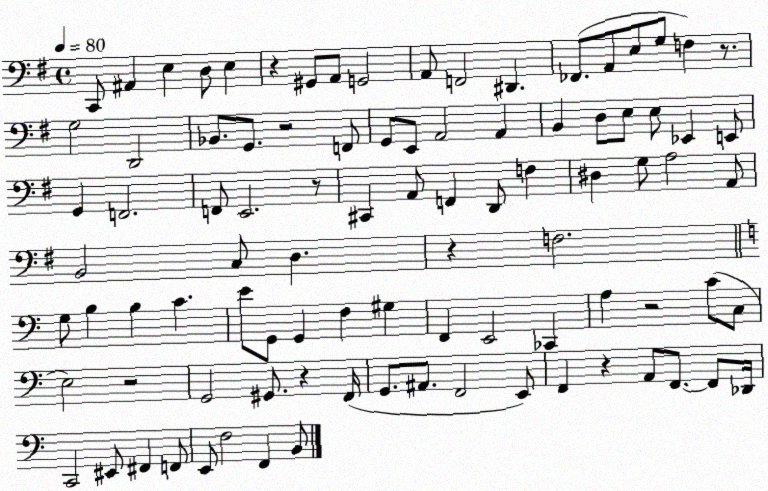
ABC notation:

X:1
T:
M:C
L:1/8
Q:1/4=80
K:G clef=bass
C,, ^A,,2 E,2 D, E,2 | z2 ^G,, A,, =G,,4 | A,, =F,,4 ^D,,3 | (_F,,3/2 A,, E, G, =F,2) z3/2 |
G,4 D,,4 | _B,,3/2 G,,3/2 z4 =F,, | G,, E,, A,,4 A,,2 | B,,2 D, E, E, _E,,2 =E,, |
G,,2 =F,,6 | =F,, E,,6 z | ^C,,2 A,, =F,,2 D,, =F,2 | ^D,2 G, A,4 A,, |
B,,4 C, D,3 | z2 =F,6 ||
K:C clef=bass
G, B,2 B,2 C3 | E G,, G,,2 F,2 ^G,2 | F,,2 E,,4 _C,,2 | A,2 z4 (C C, |
E,4) z4 | G,,4 ^G,,3/2 z2 (F,,/2 | G,,3/2 ^A,,3/2 F,,4 E,,) | F,,2 z2 A,, F,,3/2- F,, _D,,/2 |
C,,4 ^E,, ^F,,2 =F,, | E,, F,4 F,,2 B,, |]